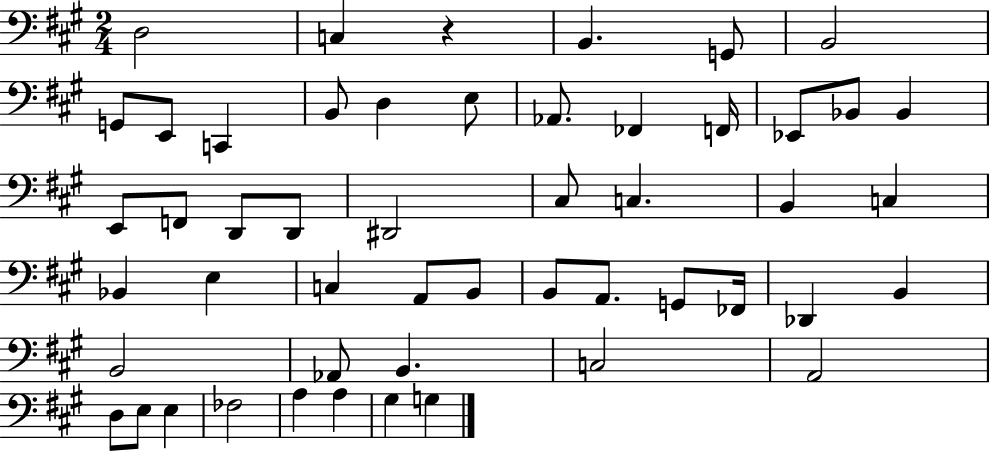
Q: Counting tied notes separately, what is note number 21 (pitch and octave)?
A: D2